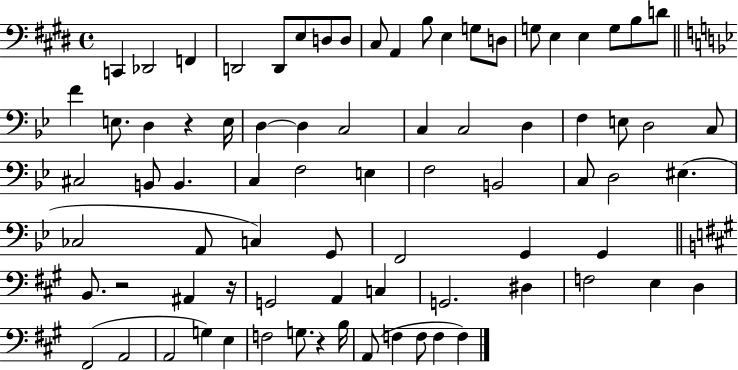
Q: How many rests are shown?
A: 4